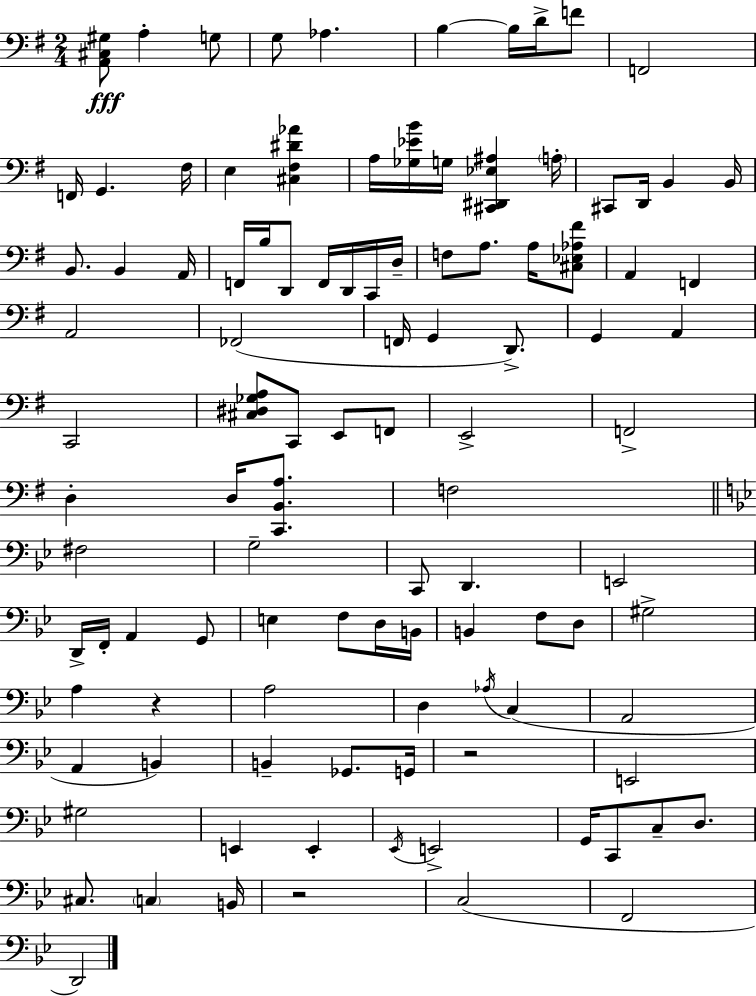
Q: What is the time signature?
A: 2/4